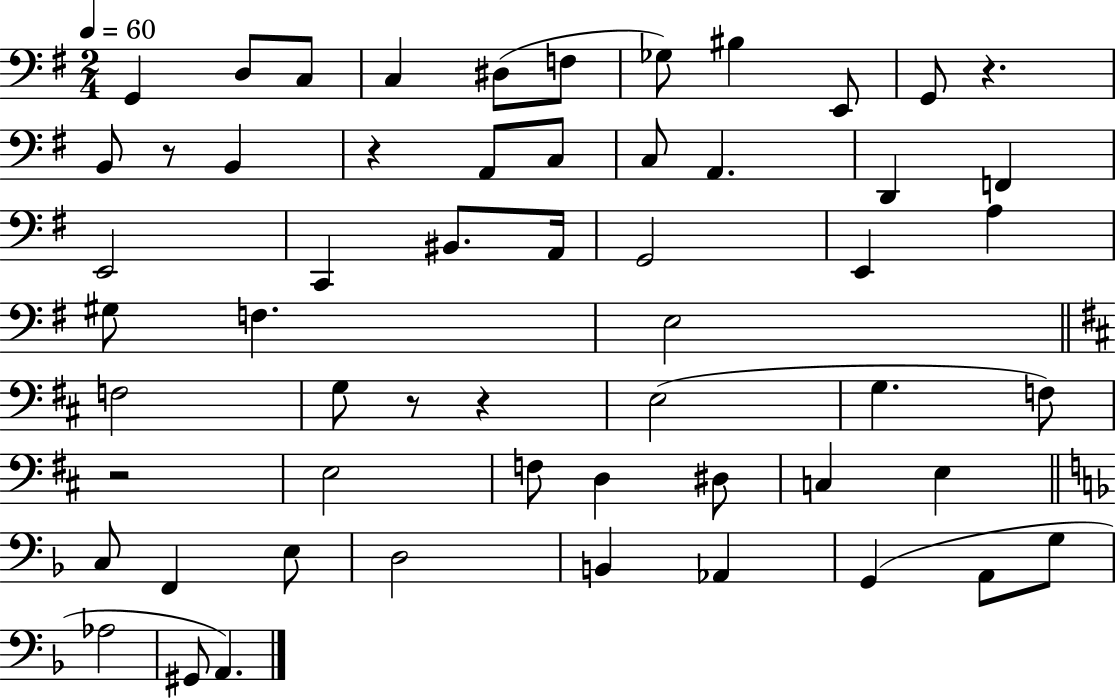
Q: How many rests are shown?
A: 6